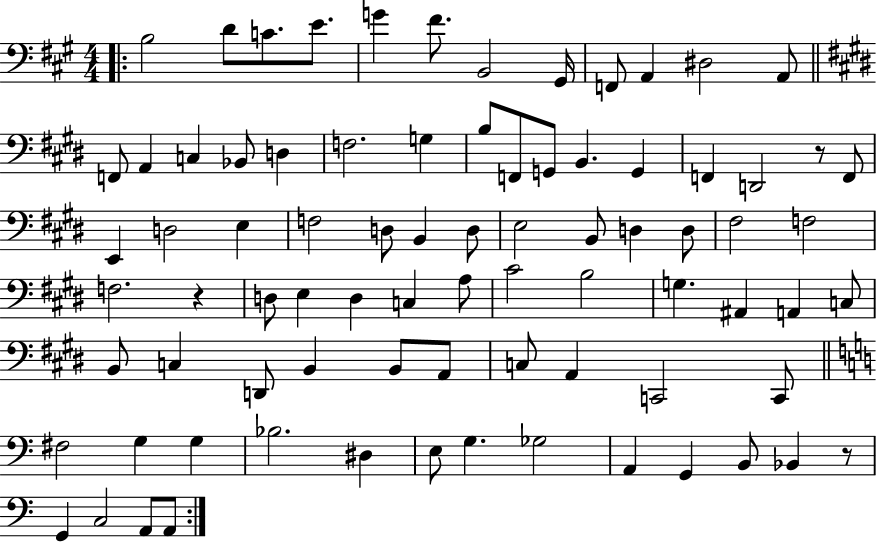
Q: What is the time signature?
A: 4/4